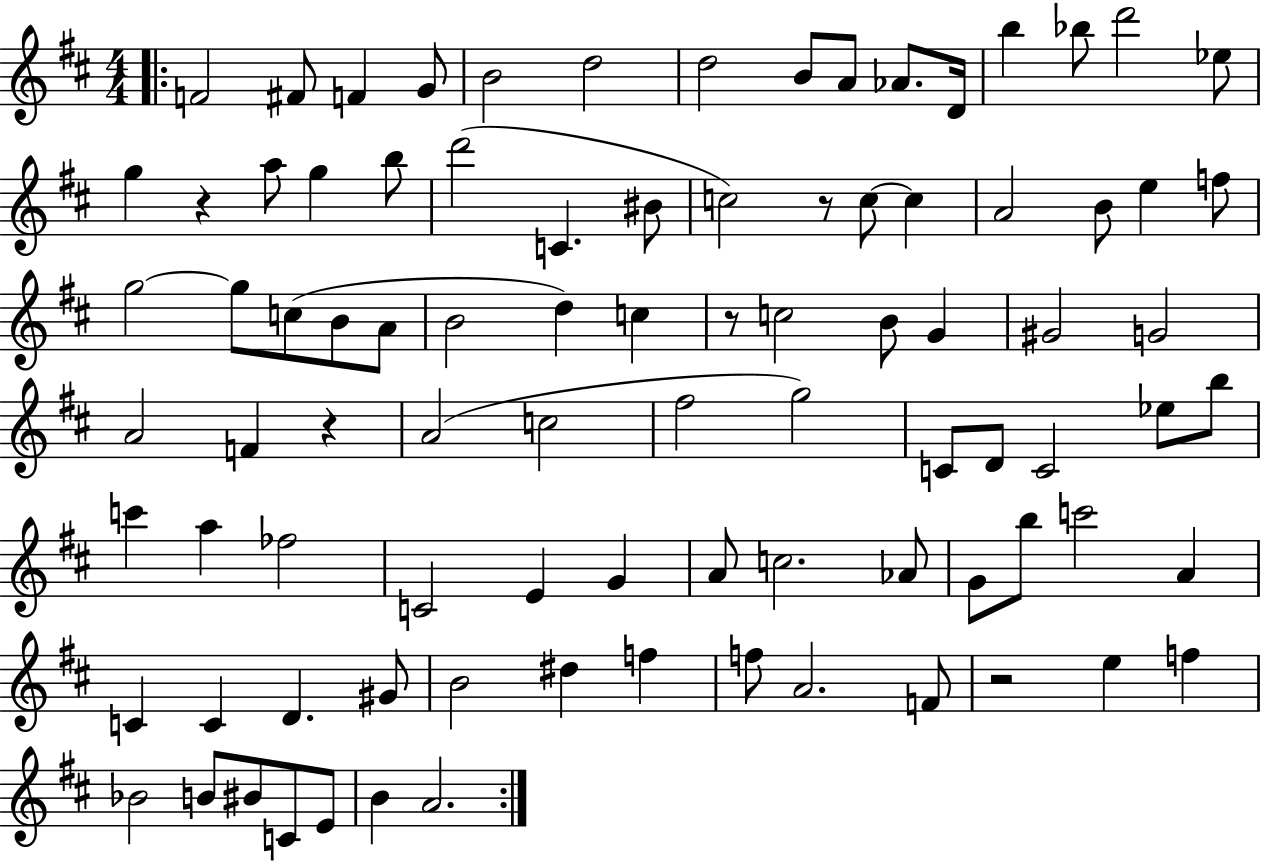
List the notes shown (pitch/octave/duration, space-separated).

F4/h F#4/e F4/q G4/e B4/h D5/h D5/h B4/e A4/e Ab4/e. D4/s B5/q Bb5/e D6/h Eb5/e G5/q R/q A5/e G5/q B5/e D6/h C4/q. B#4/e C5/h R/e C5/e C5/q A4/h B4/e E5/q F5/e G5/h G5/e C5/e B4/e A4/e B4/h D5/q C5/q R/e C5/h B4/e G4/q G#4/h G4/h A4/h F4/q R/q A4/h C5/h F#5/h G5/h C4/e D4/e C4/h Eb5/e B5/e C6/q A5/q Fb5/h C4/h E4/q G4/q A4/e C5/h. Ab4/e G4/e B5/e C6/h A4/q C4/q C4/q D4/q. G#4/e B4/h D#5/q F5/q F5/e A4/h. F4/e R/h E5/q F5/q Bb4/h B4/e B#4/e C4/e E4/e B4/q A4/h.